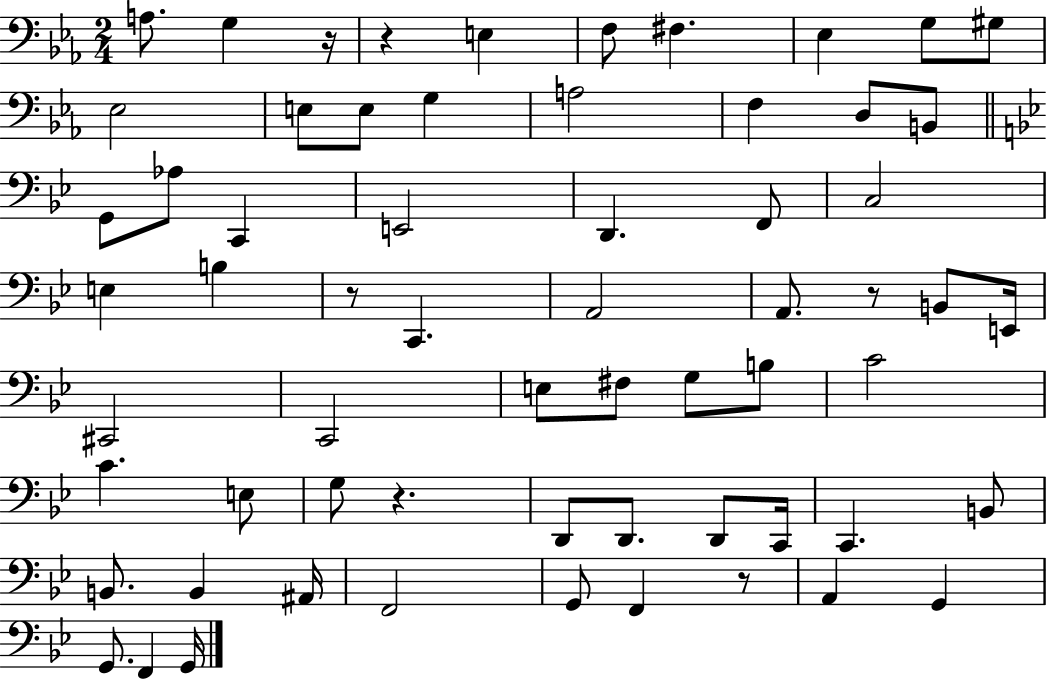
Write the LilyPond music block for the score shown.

{
  \clef bass
  \numericTimeSignature
  \time 2/4
  \key ees \major
  a8. g4 r16 | r4 e4 | f8 fis4. | ees4 g8 gis8 | \break ees2 | e8 e8 g4 | a2 | f4 d8 b,8 | \break \bar "||" \break \key g \minor g,8 aes8 c,4 | e,2 | d,4. f,8 | c2 | \break e4 b4 | r8 c,4. | a,2 | a,8. r8 b,8 e,16 | \break cis,2 | c,2 | e8 fis8 g8 b8 | c'2 | \break c'4. e8 | g8 r4. | d,8 d,8. d,8 c,16 | c,4. b,8 | \break b,8. b,4 ais,16 | f,2 | g,8 f,4 r8 | a,4 g,4 | \break g,8. f,4 g,16 | \bar "|."
}